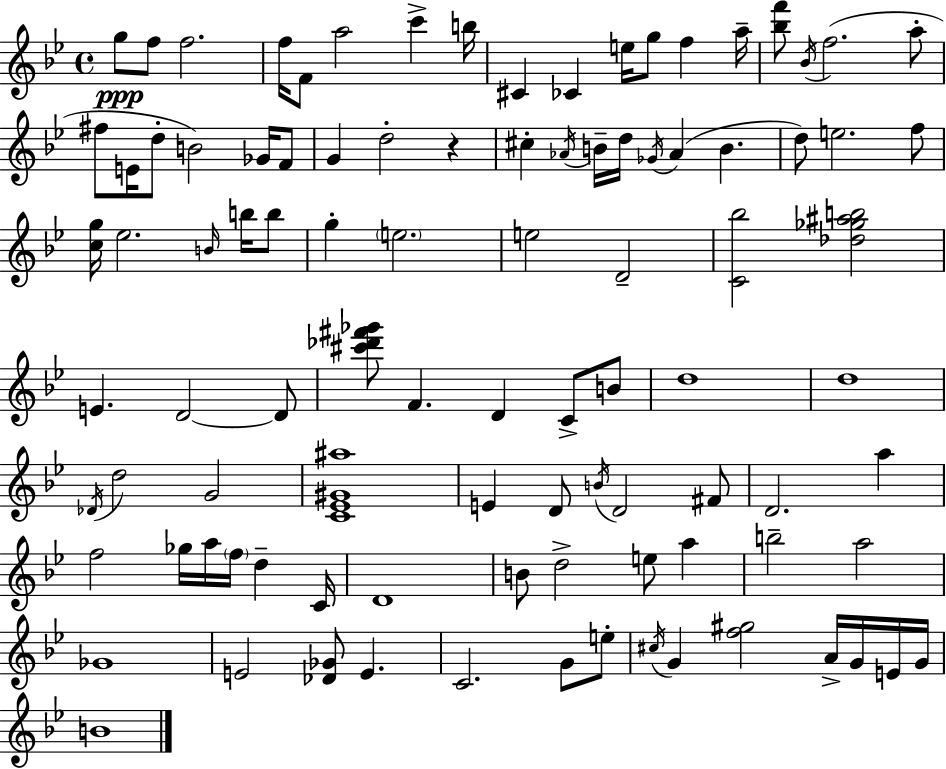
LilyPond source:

{
  \clef treble
  \time 4/4
  \defaultTimeSignature
  \key bes \major
  g''8\ppp f''8 f''2. | f''16 f'8 a''2 c'''4-> b''16 | cis'4 ces'4 e''16 g''8 f''4 a''16-- | <bes'' f'''>8 \acciaccatura { bes'16 } f''2.( a''8-. | \break fis''8 e'16 d''8-. b'2) ges'16 f'8 | g'4 d''2-. r4 | cis''4-. \acciaccatura { aes'16 } b'16-- d''16 \acciaccatura { ges'16 }( aes'4 b'4. | d''8) e''2. f''8 | \break <c'' g''>16 ees''2. \grace { b'16 } b''16 b''8 | g''4-. \parenthesize e''2. | e''2 d'2-- | <c' bes''>2 <des'' ges'' ais'' b''>2 | \break e'4. d'2~ d'8 | <cis''' des''' fis''' ges'''>8 f'4. d'4 c'8-> b'8 | d''1 | d''1 | \break \acciaccatura { des'16 } d''2 g'2 | <c' ees' gis' ais''>1 | e'4 d'8 \acciaccatura { b'16 } d'2 fis'8 | d'2. a''4 | \break f''2 ges''16 a''16 \parenthesize f''16 d''4-- c'16 | d'1 | b'8 d''2-> e''8 a''4 | b''2-- a''2 | \break ges'1 | e'2 <des' ges'>8 e'4. | c'2. g'8 e''8-. | \acciaccatura { cis''16 } g'4 <f'' gis''>2 a'16-> g'16 e'16 g'16 | \break b'1 | \bar "|."
}